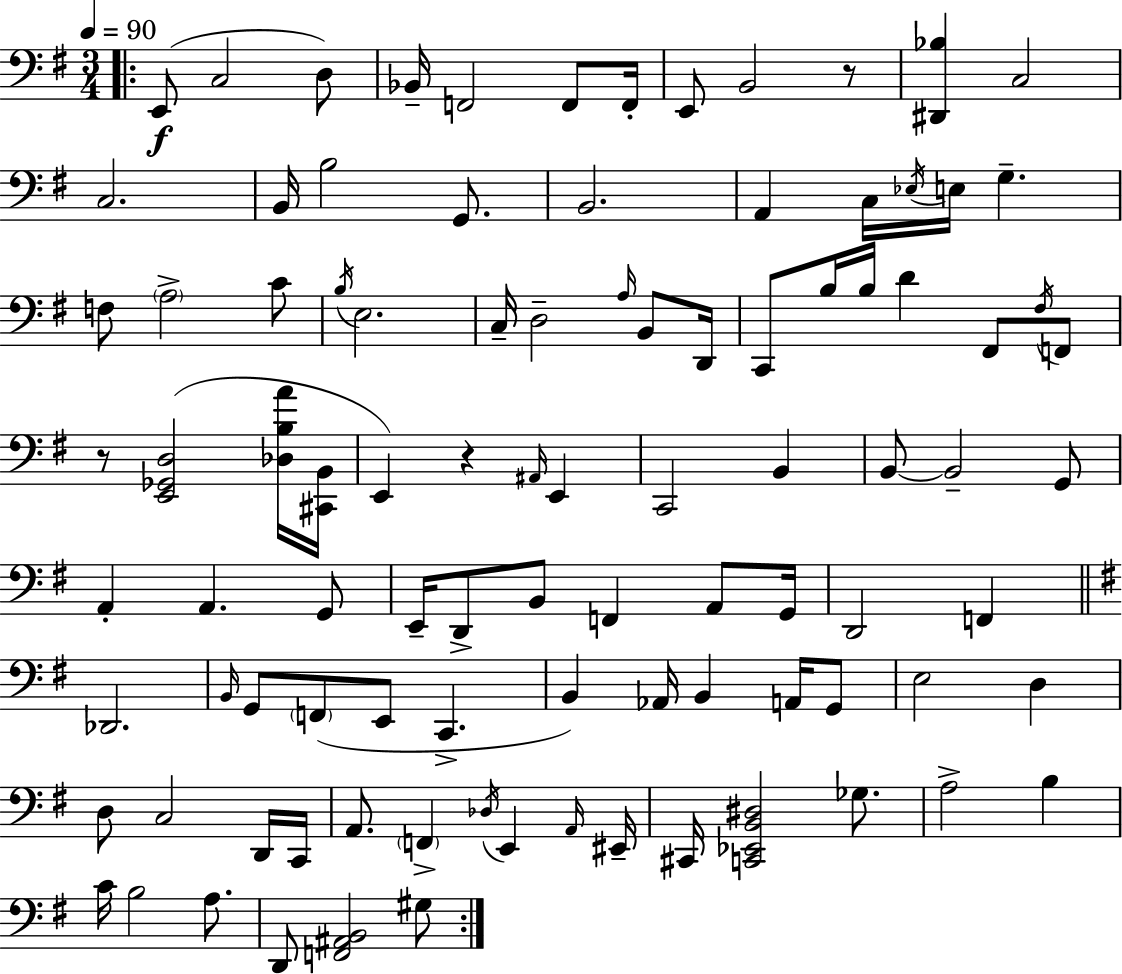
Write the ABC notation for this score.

X:1
T:
M:3/4
L:1/8
Q:1/4=90
K:Em clef=bass
|: (!f!E,, C,4 D,) | !tenuto!_B,,/2 =F,,4 =F,, .=F,,/2 | E,, B,,4 z | [^D,,_B,]2 C,4 |
C,6 | B,,/2 B,4 G,,3/2 | B,,6 | A,,2 C,/2 {/_E,/2} =E,/2 !tenuto!G,3 |
=F, !accent!A,4 C | {/B,/2} E,6 | !tenuto!C,/2 !tenuto!D,4 {A,/2} B,, D,,/2 | C,, B,/2 B,/2 D2 F,, {/F,/2} =F,, |
z ([E,,_G,,D,]4 [_D,B,A]/2 [^C,,B,,]/2 | E,,2) z2 {^A,,/2} E,,2 | C,,4 B,,2 | B,,- !tenuto!B,,4 G,, |
.A,,2 A,,3 G,, | !tenuto!E,,/2 !accent!D,, B,, =F,,2 A,, G,,/2 | D,,4 =F,,2 ||
K:G clef=bass
_D,,6 | {B,,/2} G,, (=F,, E,, !accent!C,,3 | B,,2) _A,,/2 B,,2 =A,,/2 G,, | E,4 D,2 |
D, C,4 D,,/2 C,,/2 | A,,3/2 !accent!=F,,2 {/_D,/2} E,,2 {A,,/2} !tenuto!^E,,/2 | ^C,,/2 [=C,,_E,,B,,^D,]4 _G,3/2 | !accent!A,4 B,2 |
C/2 B,4 A,3/2 | D,, [=F,,^A,,B,,]4 ^G, :|